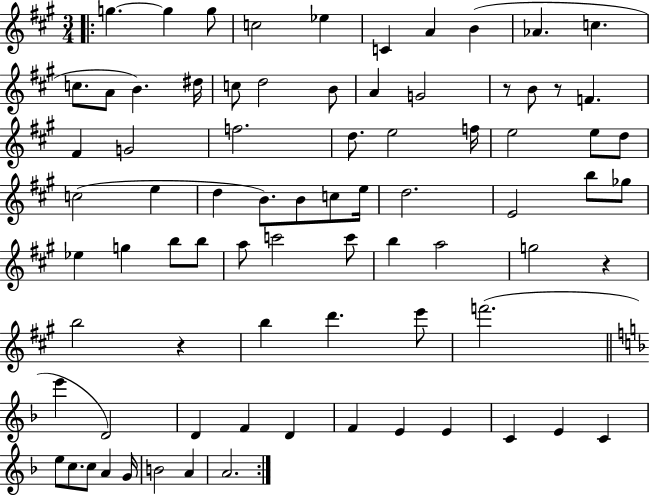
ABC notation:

X:1
T:
M:3/4
L:1/8
K:A
|: =g3- =g2 =g | =c4 _e2 | =C2 A2 (B2 | _A3 =c3 |
=c3/2 A B3) ^d/2 | =c d4 B | A2 =G4 | z B z =F3 |
F2 =G4 | =f6 | d3/2 e4 =f/2 | e4 e d |
(=c4 e2 | d2 B3/2) B =c e/2 | d6 | E4 b _g |
_e2 =g2 b b | a =c'4 =c' | b2 a4 | =g4 z2 |
b4 z2 | b2 d'3 e' | (=f'6 ||
K:F
e'2 D4) | D2 F2 D2 | F2 E2 E2 | C2 E2 C2 |
e c3/2 c A2 G/2 | =B4 A2 | A6 :|